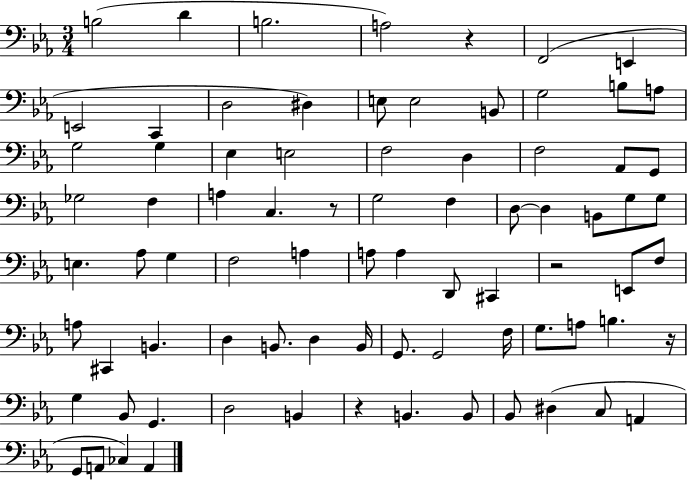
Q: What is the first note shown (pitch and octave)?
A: B3